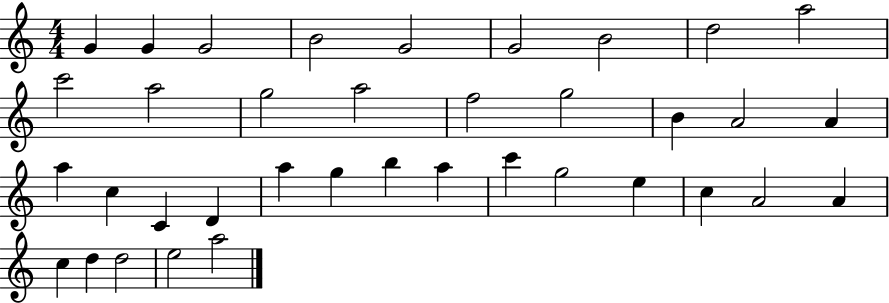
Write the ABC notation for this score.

X:1
T:
M:4/4
L:1/8
K:C
G2 G2 G4 | B4 G4 | G4 B4 | d4 a4 |
c'4 a4 | g4 a4 | f4 g4 | B2 A4 A2 |
a2 c2 C2 D2 | a2 g2 b2 a2 | c'2 g4 e2 | c2 A4 A2 |
c2 d2 d4 | e4 a4 |]